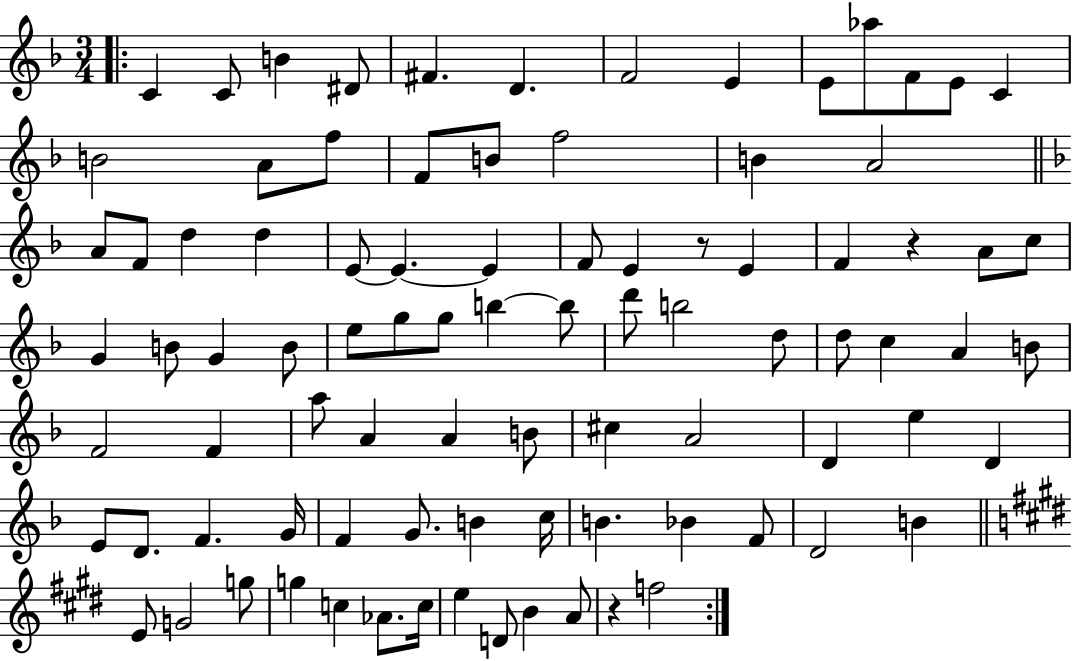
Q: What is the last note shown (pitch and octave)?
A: F5